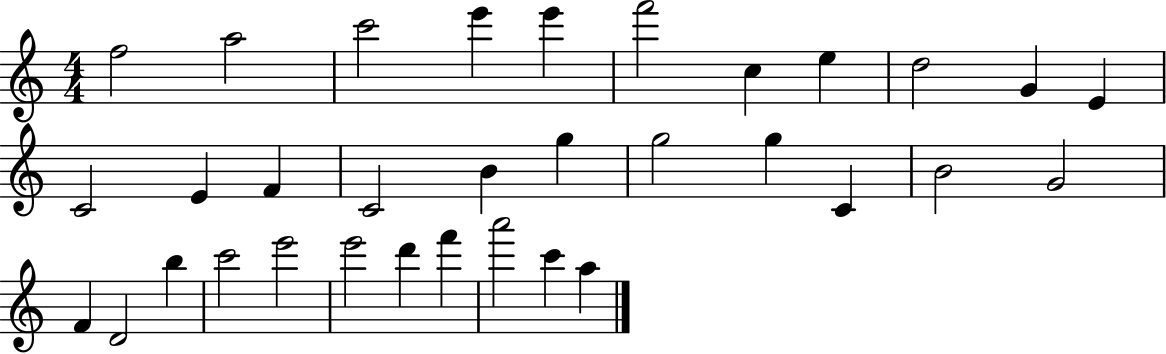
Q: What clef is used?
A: treble